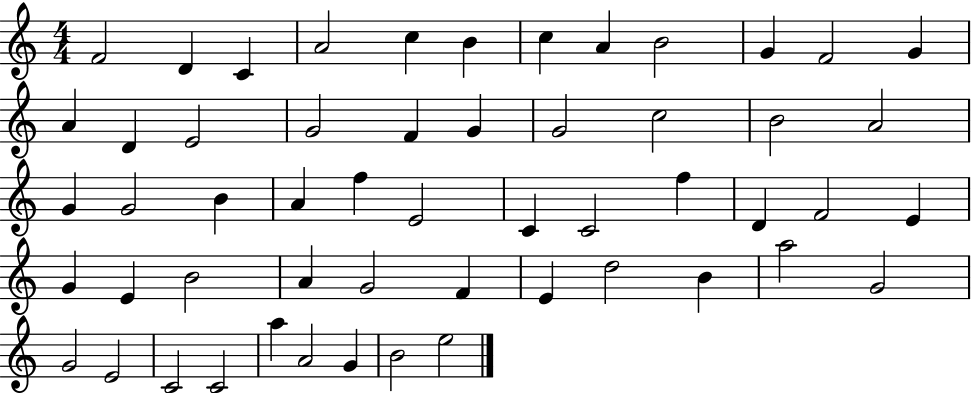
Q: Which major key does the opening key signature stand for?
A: C major